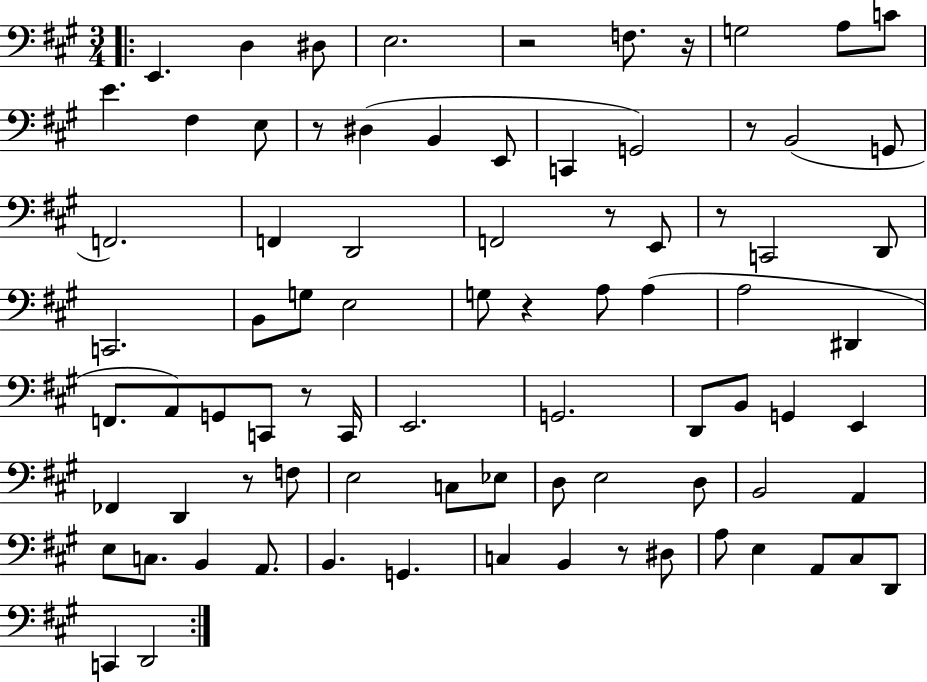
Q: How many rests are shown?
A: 10